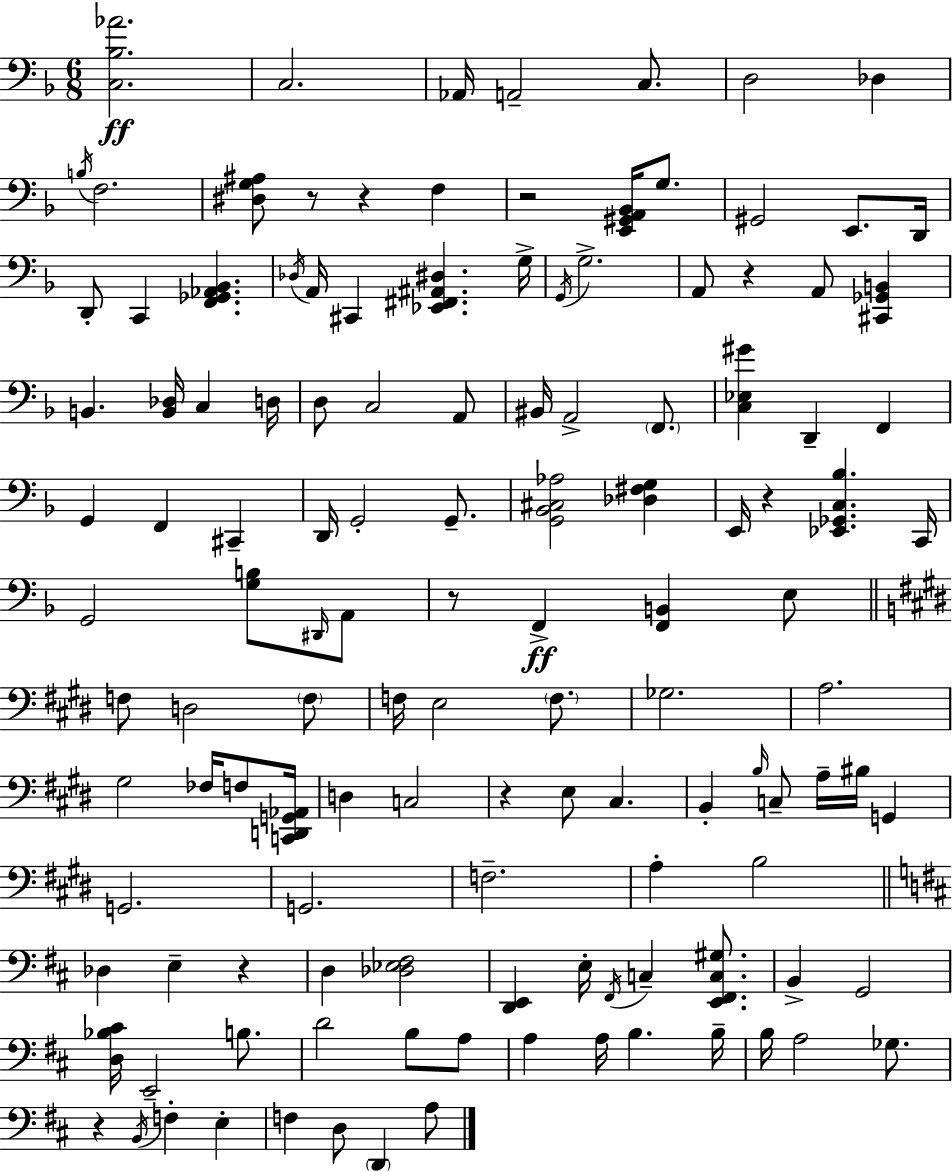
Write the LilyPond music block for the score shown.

{
  \clef bass
  \numericTimeSignature
  \time 6/8
  \key f \major
  <c bes aes'>2.\ff | c2. | aes,16 a,2-- c8. | d2 des4 | \break \acciaccatura { b16 } f2. | <dis g ais>8 r8 r4 f4 | r2 <e, gis, a, bes,>16 g8. | gis,2 e,8. d,16 | \break d,8-. c,4 <f, ges, aes, bes,>4. | \acciaccatura { des16 } a,16 cis,4 <ees, fis, ais, dis>4. g16-> | \acciaccatura { g,16 } g2.-> | a,8 r4 a,8 <cis, ges, b,>4 | \break b,4. <b, des>16 c4 d16 | d8 c2 a,8 | bis,16 a,2-> \parenthesize f,8. | <c ees gis'>4 d,4-- f,4 | \break g,4 f,4 cis,4-- | d,16 g,2-. g,8.-- | <g, bes, cis aes>2 <des fis g>4 | e,16 r4 <ees, ges, c bes>4. c,16 | \break g,2 <g b>8 \grace { dis,16 } a,8 | r8 f,4->\ff <f, b,>4 e8 | \bar "||" \break \key e \major f8 d2 \parenthesize f8 | f16 e2 \parenthesize f8. | ges2. | a2. | \break gis2 fes16 f8 <c, d, g, aes,>16 | d4 c2 | r4 e8 cis4. | b,4-. \grace { b16 } c8-- a16-- bis16 g,4 | \break g,2. | g,2. | f2.-- | a4-. b2 | \break \bar "||" \break \key d \major des4 e4-- r4 | d4 <des ees fis>2 | <d, e,>4 e16-. \acciaccatura { fis,16 } c4-- <e, fis, c gis>8. | b,4-> g,2 | \break <d bes cis'>16 e,2-- b8. | d'2 b8 a8 | a4 a16 b4. b16-- | b16 a2 ges8. | \break r4 \acciaccatura { b,16 } f4-. e4-. | f4 d8 \parenthesize d,4 a8 | \bar "|."
}